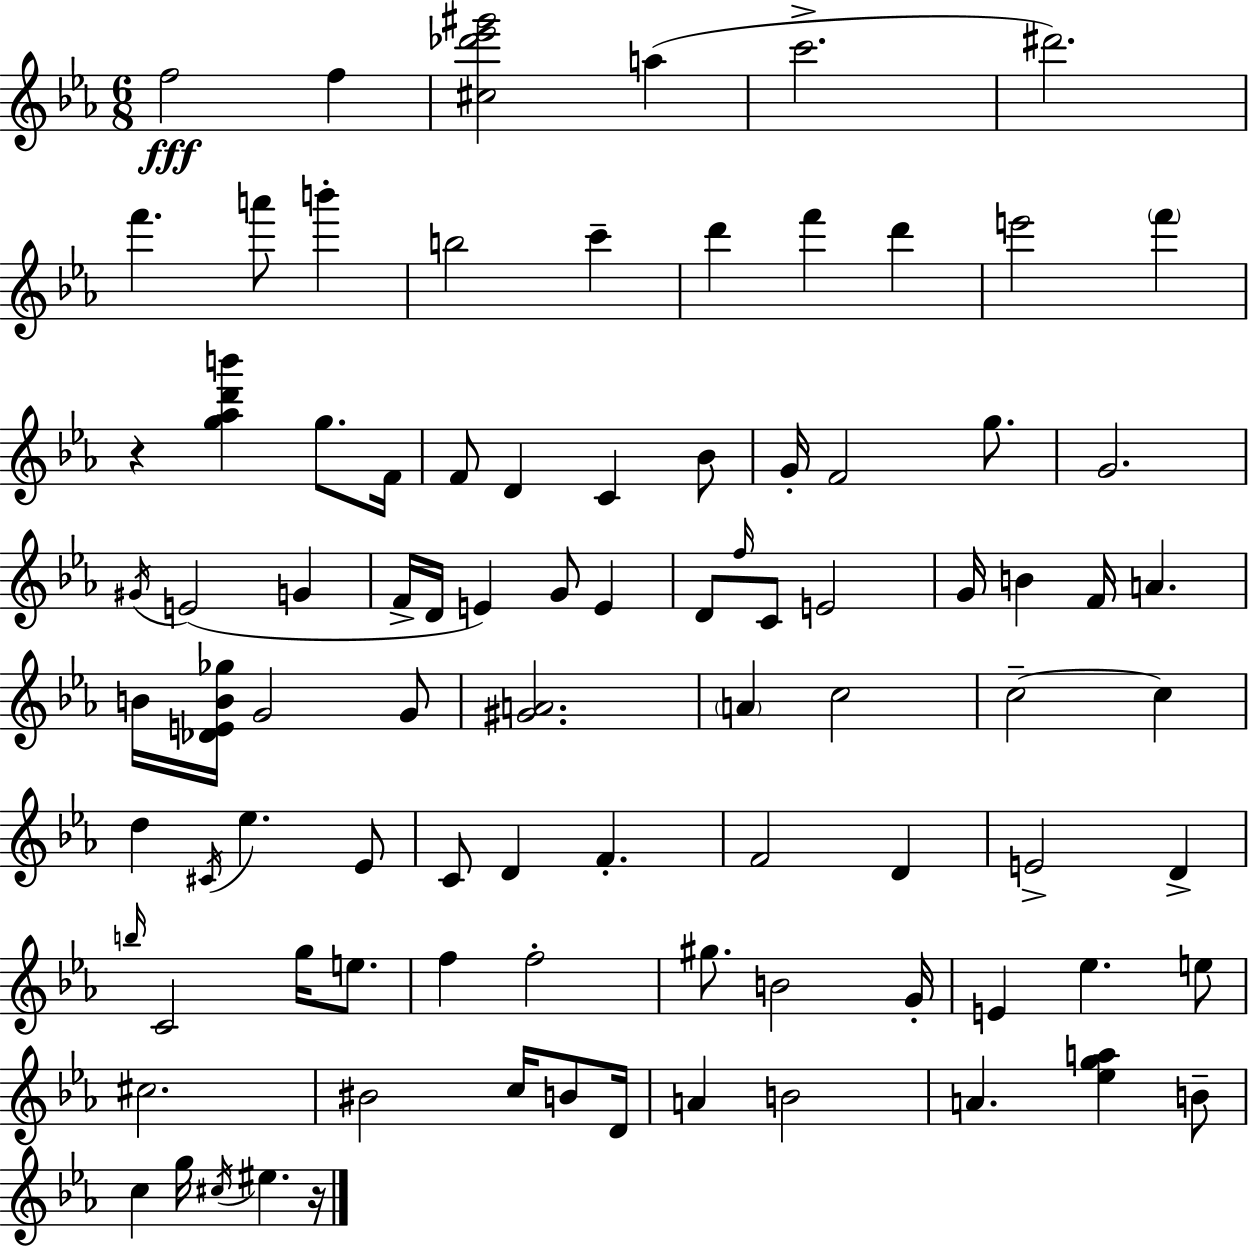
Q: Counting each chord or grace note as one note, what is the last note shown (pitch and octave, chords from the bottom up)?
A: E#5